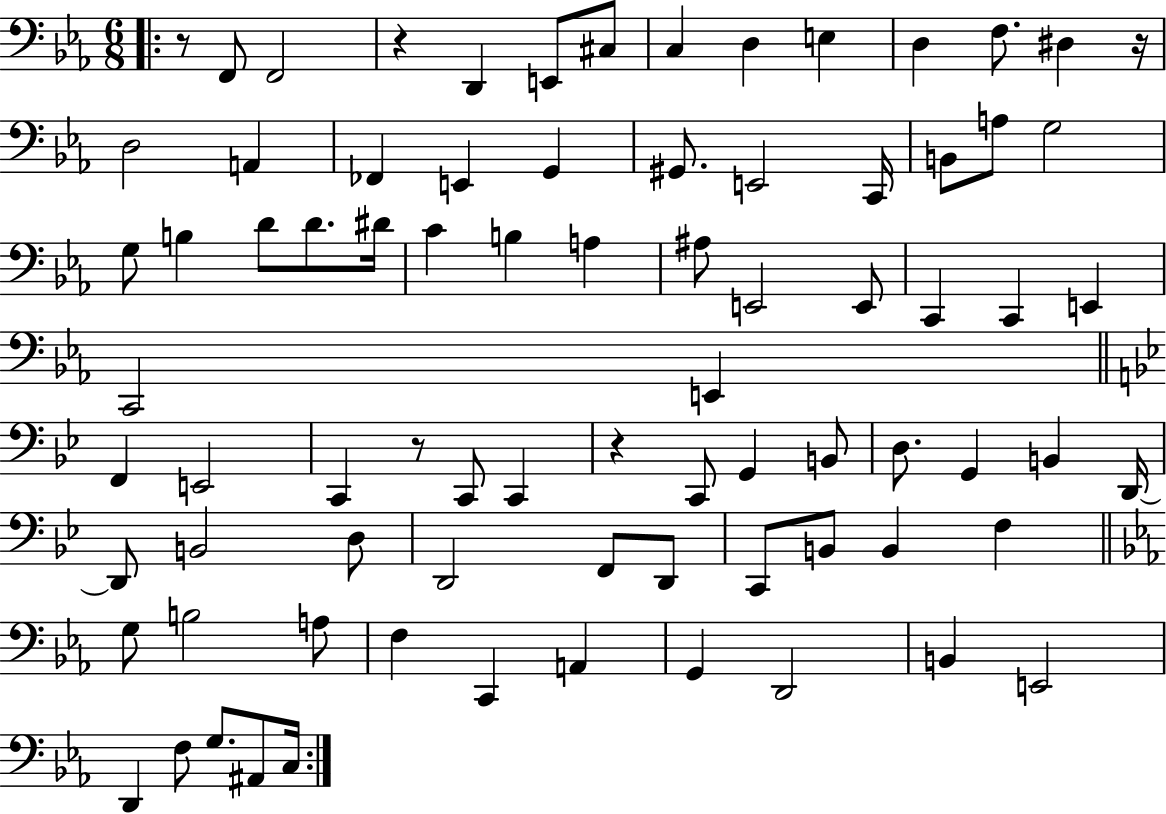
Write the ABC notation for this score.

X:1
T:
M:6/8
L:1/8
K:Eb clef=bass
|: z F,, F,,4 | z2 D,,2 =E,, ^C, | C,2 D,2 =E,2 | D,2 F,3/2 ^D,2 z/2 |
D,4 =A,,2 | _F,,2 =E,,2 G,,2 | ^G,,3/2 =E,,4 C,,/2 | =B,, =A, G,4 |
G, =B,2 D D3/2 ^D/2 | C2 =B,2 =A,2 | ^A, =E,,4 =E,, | C,,2 C,,2 =E,,2 |
C,,4 =E,,2 ||
K:Bb clef=bass
F,,2 =E,,4 | C,,2 z C,, C,,2 | z2 C,, G,,2 =B,, | D,3/2 G,,2 =B,,2 D,,/2- |
D,, =B,,4 D, | D,,4 F,, D,, | C,, =B,, =B,,2 F,2 ||
K:Eb clef=bass
G, =B,4 =A, | F,2 C,,2 =A,,2 | G,,2 D,,4 | =B,,2 =E,,4 |
D,,2 F, G,3/2 ^A,, C,/2 :|